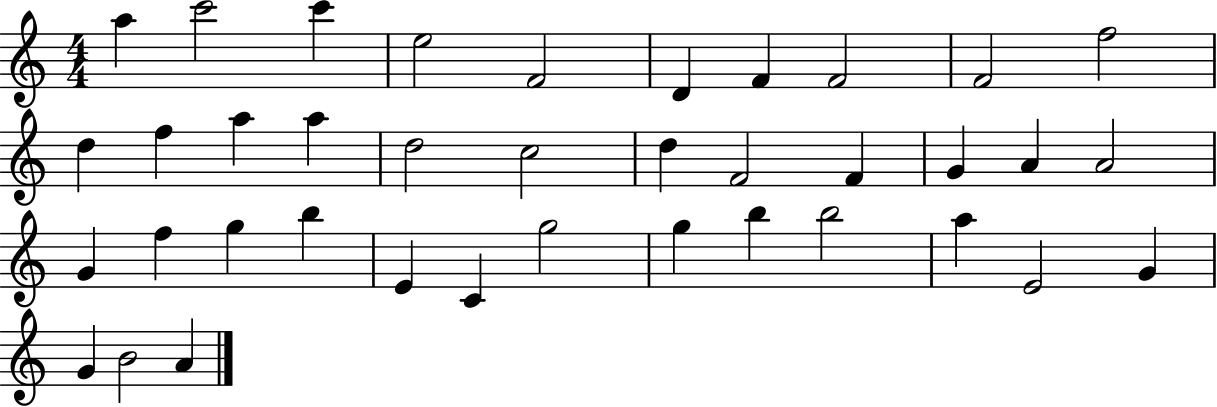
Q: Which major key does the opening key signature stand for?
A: C major